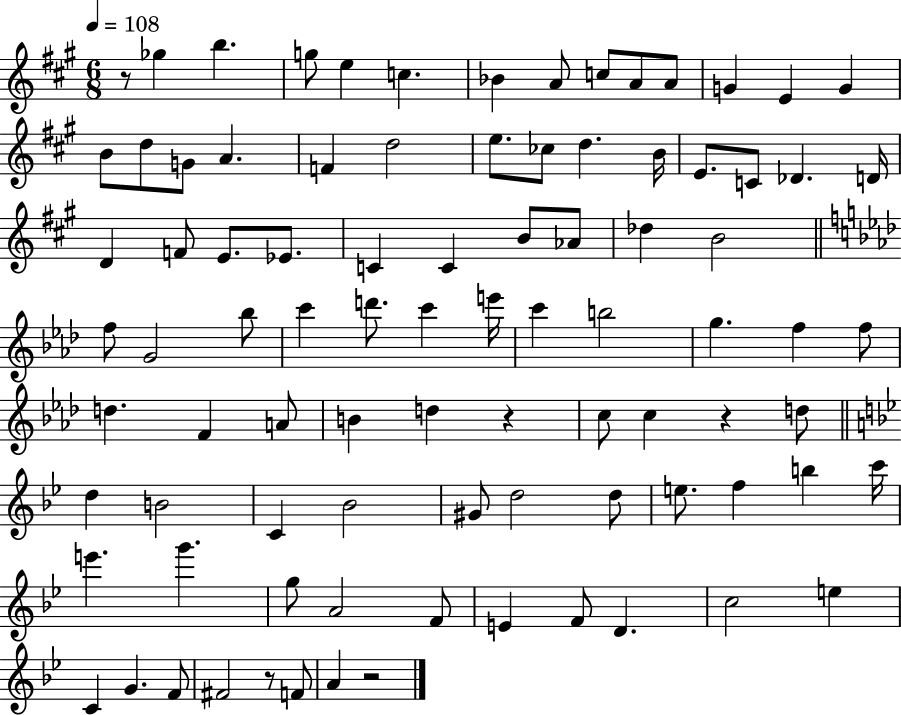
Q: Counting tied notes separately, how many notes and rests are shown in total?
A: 89